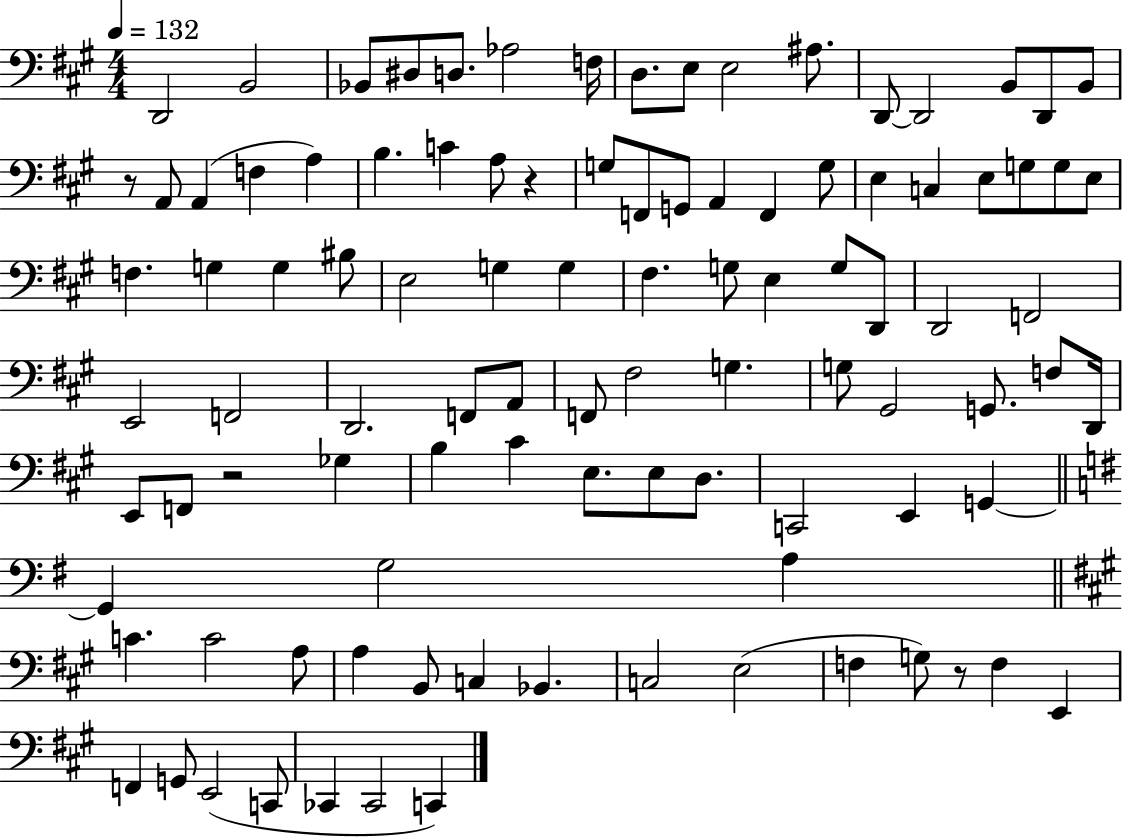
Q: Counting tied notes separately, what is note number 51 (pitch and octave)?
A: F2